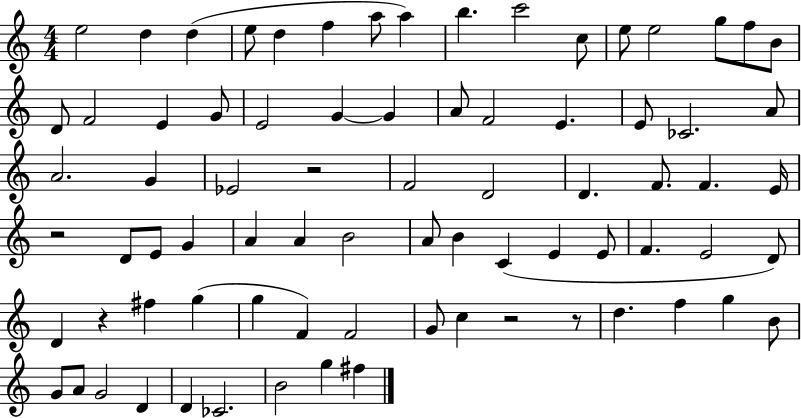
X:1
T:
M:4/4
L:1/8
K:C
e4 d2 (d2 | e d2 f2 a a2) | b3 c'4 c | e e4 g f B |
D F4 E2 G | E4 G2- G2 | A F4 E3 | E _C6 A |
A6 G2 | _E4 z4 | F4 D4 | D3 F3/2 F3 E/2 |
z4 D E G2 | A2 A2 B4 | A B2 (C2 E2 E | F3 E4 D) |
D2 z2 ^f2 (g2 | g2 F2) F4 | G c2 z4 z | d3 f2 g2 B |
G A G4 D2 | D2 _C6 | B4 g2 ^f2 |]